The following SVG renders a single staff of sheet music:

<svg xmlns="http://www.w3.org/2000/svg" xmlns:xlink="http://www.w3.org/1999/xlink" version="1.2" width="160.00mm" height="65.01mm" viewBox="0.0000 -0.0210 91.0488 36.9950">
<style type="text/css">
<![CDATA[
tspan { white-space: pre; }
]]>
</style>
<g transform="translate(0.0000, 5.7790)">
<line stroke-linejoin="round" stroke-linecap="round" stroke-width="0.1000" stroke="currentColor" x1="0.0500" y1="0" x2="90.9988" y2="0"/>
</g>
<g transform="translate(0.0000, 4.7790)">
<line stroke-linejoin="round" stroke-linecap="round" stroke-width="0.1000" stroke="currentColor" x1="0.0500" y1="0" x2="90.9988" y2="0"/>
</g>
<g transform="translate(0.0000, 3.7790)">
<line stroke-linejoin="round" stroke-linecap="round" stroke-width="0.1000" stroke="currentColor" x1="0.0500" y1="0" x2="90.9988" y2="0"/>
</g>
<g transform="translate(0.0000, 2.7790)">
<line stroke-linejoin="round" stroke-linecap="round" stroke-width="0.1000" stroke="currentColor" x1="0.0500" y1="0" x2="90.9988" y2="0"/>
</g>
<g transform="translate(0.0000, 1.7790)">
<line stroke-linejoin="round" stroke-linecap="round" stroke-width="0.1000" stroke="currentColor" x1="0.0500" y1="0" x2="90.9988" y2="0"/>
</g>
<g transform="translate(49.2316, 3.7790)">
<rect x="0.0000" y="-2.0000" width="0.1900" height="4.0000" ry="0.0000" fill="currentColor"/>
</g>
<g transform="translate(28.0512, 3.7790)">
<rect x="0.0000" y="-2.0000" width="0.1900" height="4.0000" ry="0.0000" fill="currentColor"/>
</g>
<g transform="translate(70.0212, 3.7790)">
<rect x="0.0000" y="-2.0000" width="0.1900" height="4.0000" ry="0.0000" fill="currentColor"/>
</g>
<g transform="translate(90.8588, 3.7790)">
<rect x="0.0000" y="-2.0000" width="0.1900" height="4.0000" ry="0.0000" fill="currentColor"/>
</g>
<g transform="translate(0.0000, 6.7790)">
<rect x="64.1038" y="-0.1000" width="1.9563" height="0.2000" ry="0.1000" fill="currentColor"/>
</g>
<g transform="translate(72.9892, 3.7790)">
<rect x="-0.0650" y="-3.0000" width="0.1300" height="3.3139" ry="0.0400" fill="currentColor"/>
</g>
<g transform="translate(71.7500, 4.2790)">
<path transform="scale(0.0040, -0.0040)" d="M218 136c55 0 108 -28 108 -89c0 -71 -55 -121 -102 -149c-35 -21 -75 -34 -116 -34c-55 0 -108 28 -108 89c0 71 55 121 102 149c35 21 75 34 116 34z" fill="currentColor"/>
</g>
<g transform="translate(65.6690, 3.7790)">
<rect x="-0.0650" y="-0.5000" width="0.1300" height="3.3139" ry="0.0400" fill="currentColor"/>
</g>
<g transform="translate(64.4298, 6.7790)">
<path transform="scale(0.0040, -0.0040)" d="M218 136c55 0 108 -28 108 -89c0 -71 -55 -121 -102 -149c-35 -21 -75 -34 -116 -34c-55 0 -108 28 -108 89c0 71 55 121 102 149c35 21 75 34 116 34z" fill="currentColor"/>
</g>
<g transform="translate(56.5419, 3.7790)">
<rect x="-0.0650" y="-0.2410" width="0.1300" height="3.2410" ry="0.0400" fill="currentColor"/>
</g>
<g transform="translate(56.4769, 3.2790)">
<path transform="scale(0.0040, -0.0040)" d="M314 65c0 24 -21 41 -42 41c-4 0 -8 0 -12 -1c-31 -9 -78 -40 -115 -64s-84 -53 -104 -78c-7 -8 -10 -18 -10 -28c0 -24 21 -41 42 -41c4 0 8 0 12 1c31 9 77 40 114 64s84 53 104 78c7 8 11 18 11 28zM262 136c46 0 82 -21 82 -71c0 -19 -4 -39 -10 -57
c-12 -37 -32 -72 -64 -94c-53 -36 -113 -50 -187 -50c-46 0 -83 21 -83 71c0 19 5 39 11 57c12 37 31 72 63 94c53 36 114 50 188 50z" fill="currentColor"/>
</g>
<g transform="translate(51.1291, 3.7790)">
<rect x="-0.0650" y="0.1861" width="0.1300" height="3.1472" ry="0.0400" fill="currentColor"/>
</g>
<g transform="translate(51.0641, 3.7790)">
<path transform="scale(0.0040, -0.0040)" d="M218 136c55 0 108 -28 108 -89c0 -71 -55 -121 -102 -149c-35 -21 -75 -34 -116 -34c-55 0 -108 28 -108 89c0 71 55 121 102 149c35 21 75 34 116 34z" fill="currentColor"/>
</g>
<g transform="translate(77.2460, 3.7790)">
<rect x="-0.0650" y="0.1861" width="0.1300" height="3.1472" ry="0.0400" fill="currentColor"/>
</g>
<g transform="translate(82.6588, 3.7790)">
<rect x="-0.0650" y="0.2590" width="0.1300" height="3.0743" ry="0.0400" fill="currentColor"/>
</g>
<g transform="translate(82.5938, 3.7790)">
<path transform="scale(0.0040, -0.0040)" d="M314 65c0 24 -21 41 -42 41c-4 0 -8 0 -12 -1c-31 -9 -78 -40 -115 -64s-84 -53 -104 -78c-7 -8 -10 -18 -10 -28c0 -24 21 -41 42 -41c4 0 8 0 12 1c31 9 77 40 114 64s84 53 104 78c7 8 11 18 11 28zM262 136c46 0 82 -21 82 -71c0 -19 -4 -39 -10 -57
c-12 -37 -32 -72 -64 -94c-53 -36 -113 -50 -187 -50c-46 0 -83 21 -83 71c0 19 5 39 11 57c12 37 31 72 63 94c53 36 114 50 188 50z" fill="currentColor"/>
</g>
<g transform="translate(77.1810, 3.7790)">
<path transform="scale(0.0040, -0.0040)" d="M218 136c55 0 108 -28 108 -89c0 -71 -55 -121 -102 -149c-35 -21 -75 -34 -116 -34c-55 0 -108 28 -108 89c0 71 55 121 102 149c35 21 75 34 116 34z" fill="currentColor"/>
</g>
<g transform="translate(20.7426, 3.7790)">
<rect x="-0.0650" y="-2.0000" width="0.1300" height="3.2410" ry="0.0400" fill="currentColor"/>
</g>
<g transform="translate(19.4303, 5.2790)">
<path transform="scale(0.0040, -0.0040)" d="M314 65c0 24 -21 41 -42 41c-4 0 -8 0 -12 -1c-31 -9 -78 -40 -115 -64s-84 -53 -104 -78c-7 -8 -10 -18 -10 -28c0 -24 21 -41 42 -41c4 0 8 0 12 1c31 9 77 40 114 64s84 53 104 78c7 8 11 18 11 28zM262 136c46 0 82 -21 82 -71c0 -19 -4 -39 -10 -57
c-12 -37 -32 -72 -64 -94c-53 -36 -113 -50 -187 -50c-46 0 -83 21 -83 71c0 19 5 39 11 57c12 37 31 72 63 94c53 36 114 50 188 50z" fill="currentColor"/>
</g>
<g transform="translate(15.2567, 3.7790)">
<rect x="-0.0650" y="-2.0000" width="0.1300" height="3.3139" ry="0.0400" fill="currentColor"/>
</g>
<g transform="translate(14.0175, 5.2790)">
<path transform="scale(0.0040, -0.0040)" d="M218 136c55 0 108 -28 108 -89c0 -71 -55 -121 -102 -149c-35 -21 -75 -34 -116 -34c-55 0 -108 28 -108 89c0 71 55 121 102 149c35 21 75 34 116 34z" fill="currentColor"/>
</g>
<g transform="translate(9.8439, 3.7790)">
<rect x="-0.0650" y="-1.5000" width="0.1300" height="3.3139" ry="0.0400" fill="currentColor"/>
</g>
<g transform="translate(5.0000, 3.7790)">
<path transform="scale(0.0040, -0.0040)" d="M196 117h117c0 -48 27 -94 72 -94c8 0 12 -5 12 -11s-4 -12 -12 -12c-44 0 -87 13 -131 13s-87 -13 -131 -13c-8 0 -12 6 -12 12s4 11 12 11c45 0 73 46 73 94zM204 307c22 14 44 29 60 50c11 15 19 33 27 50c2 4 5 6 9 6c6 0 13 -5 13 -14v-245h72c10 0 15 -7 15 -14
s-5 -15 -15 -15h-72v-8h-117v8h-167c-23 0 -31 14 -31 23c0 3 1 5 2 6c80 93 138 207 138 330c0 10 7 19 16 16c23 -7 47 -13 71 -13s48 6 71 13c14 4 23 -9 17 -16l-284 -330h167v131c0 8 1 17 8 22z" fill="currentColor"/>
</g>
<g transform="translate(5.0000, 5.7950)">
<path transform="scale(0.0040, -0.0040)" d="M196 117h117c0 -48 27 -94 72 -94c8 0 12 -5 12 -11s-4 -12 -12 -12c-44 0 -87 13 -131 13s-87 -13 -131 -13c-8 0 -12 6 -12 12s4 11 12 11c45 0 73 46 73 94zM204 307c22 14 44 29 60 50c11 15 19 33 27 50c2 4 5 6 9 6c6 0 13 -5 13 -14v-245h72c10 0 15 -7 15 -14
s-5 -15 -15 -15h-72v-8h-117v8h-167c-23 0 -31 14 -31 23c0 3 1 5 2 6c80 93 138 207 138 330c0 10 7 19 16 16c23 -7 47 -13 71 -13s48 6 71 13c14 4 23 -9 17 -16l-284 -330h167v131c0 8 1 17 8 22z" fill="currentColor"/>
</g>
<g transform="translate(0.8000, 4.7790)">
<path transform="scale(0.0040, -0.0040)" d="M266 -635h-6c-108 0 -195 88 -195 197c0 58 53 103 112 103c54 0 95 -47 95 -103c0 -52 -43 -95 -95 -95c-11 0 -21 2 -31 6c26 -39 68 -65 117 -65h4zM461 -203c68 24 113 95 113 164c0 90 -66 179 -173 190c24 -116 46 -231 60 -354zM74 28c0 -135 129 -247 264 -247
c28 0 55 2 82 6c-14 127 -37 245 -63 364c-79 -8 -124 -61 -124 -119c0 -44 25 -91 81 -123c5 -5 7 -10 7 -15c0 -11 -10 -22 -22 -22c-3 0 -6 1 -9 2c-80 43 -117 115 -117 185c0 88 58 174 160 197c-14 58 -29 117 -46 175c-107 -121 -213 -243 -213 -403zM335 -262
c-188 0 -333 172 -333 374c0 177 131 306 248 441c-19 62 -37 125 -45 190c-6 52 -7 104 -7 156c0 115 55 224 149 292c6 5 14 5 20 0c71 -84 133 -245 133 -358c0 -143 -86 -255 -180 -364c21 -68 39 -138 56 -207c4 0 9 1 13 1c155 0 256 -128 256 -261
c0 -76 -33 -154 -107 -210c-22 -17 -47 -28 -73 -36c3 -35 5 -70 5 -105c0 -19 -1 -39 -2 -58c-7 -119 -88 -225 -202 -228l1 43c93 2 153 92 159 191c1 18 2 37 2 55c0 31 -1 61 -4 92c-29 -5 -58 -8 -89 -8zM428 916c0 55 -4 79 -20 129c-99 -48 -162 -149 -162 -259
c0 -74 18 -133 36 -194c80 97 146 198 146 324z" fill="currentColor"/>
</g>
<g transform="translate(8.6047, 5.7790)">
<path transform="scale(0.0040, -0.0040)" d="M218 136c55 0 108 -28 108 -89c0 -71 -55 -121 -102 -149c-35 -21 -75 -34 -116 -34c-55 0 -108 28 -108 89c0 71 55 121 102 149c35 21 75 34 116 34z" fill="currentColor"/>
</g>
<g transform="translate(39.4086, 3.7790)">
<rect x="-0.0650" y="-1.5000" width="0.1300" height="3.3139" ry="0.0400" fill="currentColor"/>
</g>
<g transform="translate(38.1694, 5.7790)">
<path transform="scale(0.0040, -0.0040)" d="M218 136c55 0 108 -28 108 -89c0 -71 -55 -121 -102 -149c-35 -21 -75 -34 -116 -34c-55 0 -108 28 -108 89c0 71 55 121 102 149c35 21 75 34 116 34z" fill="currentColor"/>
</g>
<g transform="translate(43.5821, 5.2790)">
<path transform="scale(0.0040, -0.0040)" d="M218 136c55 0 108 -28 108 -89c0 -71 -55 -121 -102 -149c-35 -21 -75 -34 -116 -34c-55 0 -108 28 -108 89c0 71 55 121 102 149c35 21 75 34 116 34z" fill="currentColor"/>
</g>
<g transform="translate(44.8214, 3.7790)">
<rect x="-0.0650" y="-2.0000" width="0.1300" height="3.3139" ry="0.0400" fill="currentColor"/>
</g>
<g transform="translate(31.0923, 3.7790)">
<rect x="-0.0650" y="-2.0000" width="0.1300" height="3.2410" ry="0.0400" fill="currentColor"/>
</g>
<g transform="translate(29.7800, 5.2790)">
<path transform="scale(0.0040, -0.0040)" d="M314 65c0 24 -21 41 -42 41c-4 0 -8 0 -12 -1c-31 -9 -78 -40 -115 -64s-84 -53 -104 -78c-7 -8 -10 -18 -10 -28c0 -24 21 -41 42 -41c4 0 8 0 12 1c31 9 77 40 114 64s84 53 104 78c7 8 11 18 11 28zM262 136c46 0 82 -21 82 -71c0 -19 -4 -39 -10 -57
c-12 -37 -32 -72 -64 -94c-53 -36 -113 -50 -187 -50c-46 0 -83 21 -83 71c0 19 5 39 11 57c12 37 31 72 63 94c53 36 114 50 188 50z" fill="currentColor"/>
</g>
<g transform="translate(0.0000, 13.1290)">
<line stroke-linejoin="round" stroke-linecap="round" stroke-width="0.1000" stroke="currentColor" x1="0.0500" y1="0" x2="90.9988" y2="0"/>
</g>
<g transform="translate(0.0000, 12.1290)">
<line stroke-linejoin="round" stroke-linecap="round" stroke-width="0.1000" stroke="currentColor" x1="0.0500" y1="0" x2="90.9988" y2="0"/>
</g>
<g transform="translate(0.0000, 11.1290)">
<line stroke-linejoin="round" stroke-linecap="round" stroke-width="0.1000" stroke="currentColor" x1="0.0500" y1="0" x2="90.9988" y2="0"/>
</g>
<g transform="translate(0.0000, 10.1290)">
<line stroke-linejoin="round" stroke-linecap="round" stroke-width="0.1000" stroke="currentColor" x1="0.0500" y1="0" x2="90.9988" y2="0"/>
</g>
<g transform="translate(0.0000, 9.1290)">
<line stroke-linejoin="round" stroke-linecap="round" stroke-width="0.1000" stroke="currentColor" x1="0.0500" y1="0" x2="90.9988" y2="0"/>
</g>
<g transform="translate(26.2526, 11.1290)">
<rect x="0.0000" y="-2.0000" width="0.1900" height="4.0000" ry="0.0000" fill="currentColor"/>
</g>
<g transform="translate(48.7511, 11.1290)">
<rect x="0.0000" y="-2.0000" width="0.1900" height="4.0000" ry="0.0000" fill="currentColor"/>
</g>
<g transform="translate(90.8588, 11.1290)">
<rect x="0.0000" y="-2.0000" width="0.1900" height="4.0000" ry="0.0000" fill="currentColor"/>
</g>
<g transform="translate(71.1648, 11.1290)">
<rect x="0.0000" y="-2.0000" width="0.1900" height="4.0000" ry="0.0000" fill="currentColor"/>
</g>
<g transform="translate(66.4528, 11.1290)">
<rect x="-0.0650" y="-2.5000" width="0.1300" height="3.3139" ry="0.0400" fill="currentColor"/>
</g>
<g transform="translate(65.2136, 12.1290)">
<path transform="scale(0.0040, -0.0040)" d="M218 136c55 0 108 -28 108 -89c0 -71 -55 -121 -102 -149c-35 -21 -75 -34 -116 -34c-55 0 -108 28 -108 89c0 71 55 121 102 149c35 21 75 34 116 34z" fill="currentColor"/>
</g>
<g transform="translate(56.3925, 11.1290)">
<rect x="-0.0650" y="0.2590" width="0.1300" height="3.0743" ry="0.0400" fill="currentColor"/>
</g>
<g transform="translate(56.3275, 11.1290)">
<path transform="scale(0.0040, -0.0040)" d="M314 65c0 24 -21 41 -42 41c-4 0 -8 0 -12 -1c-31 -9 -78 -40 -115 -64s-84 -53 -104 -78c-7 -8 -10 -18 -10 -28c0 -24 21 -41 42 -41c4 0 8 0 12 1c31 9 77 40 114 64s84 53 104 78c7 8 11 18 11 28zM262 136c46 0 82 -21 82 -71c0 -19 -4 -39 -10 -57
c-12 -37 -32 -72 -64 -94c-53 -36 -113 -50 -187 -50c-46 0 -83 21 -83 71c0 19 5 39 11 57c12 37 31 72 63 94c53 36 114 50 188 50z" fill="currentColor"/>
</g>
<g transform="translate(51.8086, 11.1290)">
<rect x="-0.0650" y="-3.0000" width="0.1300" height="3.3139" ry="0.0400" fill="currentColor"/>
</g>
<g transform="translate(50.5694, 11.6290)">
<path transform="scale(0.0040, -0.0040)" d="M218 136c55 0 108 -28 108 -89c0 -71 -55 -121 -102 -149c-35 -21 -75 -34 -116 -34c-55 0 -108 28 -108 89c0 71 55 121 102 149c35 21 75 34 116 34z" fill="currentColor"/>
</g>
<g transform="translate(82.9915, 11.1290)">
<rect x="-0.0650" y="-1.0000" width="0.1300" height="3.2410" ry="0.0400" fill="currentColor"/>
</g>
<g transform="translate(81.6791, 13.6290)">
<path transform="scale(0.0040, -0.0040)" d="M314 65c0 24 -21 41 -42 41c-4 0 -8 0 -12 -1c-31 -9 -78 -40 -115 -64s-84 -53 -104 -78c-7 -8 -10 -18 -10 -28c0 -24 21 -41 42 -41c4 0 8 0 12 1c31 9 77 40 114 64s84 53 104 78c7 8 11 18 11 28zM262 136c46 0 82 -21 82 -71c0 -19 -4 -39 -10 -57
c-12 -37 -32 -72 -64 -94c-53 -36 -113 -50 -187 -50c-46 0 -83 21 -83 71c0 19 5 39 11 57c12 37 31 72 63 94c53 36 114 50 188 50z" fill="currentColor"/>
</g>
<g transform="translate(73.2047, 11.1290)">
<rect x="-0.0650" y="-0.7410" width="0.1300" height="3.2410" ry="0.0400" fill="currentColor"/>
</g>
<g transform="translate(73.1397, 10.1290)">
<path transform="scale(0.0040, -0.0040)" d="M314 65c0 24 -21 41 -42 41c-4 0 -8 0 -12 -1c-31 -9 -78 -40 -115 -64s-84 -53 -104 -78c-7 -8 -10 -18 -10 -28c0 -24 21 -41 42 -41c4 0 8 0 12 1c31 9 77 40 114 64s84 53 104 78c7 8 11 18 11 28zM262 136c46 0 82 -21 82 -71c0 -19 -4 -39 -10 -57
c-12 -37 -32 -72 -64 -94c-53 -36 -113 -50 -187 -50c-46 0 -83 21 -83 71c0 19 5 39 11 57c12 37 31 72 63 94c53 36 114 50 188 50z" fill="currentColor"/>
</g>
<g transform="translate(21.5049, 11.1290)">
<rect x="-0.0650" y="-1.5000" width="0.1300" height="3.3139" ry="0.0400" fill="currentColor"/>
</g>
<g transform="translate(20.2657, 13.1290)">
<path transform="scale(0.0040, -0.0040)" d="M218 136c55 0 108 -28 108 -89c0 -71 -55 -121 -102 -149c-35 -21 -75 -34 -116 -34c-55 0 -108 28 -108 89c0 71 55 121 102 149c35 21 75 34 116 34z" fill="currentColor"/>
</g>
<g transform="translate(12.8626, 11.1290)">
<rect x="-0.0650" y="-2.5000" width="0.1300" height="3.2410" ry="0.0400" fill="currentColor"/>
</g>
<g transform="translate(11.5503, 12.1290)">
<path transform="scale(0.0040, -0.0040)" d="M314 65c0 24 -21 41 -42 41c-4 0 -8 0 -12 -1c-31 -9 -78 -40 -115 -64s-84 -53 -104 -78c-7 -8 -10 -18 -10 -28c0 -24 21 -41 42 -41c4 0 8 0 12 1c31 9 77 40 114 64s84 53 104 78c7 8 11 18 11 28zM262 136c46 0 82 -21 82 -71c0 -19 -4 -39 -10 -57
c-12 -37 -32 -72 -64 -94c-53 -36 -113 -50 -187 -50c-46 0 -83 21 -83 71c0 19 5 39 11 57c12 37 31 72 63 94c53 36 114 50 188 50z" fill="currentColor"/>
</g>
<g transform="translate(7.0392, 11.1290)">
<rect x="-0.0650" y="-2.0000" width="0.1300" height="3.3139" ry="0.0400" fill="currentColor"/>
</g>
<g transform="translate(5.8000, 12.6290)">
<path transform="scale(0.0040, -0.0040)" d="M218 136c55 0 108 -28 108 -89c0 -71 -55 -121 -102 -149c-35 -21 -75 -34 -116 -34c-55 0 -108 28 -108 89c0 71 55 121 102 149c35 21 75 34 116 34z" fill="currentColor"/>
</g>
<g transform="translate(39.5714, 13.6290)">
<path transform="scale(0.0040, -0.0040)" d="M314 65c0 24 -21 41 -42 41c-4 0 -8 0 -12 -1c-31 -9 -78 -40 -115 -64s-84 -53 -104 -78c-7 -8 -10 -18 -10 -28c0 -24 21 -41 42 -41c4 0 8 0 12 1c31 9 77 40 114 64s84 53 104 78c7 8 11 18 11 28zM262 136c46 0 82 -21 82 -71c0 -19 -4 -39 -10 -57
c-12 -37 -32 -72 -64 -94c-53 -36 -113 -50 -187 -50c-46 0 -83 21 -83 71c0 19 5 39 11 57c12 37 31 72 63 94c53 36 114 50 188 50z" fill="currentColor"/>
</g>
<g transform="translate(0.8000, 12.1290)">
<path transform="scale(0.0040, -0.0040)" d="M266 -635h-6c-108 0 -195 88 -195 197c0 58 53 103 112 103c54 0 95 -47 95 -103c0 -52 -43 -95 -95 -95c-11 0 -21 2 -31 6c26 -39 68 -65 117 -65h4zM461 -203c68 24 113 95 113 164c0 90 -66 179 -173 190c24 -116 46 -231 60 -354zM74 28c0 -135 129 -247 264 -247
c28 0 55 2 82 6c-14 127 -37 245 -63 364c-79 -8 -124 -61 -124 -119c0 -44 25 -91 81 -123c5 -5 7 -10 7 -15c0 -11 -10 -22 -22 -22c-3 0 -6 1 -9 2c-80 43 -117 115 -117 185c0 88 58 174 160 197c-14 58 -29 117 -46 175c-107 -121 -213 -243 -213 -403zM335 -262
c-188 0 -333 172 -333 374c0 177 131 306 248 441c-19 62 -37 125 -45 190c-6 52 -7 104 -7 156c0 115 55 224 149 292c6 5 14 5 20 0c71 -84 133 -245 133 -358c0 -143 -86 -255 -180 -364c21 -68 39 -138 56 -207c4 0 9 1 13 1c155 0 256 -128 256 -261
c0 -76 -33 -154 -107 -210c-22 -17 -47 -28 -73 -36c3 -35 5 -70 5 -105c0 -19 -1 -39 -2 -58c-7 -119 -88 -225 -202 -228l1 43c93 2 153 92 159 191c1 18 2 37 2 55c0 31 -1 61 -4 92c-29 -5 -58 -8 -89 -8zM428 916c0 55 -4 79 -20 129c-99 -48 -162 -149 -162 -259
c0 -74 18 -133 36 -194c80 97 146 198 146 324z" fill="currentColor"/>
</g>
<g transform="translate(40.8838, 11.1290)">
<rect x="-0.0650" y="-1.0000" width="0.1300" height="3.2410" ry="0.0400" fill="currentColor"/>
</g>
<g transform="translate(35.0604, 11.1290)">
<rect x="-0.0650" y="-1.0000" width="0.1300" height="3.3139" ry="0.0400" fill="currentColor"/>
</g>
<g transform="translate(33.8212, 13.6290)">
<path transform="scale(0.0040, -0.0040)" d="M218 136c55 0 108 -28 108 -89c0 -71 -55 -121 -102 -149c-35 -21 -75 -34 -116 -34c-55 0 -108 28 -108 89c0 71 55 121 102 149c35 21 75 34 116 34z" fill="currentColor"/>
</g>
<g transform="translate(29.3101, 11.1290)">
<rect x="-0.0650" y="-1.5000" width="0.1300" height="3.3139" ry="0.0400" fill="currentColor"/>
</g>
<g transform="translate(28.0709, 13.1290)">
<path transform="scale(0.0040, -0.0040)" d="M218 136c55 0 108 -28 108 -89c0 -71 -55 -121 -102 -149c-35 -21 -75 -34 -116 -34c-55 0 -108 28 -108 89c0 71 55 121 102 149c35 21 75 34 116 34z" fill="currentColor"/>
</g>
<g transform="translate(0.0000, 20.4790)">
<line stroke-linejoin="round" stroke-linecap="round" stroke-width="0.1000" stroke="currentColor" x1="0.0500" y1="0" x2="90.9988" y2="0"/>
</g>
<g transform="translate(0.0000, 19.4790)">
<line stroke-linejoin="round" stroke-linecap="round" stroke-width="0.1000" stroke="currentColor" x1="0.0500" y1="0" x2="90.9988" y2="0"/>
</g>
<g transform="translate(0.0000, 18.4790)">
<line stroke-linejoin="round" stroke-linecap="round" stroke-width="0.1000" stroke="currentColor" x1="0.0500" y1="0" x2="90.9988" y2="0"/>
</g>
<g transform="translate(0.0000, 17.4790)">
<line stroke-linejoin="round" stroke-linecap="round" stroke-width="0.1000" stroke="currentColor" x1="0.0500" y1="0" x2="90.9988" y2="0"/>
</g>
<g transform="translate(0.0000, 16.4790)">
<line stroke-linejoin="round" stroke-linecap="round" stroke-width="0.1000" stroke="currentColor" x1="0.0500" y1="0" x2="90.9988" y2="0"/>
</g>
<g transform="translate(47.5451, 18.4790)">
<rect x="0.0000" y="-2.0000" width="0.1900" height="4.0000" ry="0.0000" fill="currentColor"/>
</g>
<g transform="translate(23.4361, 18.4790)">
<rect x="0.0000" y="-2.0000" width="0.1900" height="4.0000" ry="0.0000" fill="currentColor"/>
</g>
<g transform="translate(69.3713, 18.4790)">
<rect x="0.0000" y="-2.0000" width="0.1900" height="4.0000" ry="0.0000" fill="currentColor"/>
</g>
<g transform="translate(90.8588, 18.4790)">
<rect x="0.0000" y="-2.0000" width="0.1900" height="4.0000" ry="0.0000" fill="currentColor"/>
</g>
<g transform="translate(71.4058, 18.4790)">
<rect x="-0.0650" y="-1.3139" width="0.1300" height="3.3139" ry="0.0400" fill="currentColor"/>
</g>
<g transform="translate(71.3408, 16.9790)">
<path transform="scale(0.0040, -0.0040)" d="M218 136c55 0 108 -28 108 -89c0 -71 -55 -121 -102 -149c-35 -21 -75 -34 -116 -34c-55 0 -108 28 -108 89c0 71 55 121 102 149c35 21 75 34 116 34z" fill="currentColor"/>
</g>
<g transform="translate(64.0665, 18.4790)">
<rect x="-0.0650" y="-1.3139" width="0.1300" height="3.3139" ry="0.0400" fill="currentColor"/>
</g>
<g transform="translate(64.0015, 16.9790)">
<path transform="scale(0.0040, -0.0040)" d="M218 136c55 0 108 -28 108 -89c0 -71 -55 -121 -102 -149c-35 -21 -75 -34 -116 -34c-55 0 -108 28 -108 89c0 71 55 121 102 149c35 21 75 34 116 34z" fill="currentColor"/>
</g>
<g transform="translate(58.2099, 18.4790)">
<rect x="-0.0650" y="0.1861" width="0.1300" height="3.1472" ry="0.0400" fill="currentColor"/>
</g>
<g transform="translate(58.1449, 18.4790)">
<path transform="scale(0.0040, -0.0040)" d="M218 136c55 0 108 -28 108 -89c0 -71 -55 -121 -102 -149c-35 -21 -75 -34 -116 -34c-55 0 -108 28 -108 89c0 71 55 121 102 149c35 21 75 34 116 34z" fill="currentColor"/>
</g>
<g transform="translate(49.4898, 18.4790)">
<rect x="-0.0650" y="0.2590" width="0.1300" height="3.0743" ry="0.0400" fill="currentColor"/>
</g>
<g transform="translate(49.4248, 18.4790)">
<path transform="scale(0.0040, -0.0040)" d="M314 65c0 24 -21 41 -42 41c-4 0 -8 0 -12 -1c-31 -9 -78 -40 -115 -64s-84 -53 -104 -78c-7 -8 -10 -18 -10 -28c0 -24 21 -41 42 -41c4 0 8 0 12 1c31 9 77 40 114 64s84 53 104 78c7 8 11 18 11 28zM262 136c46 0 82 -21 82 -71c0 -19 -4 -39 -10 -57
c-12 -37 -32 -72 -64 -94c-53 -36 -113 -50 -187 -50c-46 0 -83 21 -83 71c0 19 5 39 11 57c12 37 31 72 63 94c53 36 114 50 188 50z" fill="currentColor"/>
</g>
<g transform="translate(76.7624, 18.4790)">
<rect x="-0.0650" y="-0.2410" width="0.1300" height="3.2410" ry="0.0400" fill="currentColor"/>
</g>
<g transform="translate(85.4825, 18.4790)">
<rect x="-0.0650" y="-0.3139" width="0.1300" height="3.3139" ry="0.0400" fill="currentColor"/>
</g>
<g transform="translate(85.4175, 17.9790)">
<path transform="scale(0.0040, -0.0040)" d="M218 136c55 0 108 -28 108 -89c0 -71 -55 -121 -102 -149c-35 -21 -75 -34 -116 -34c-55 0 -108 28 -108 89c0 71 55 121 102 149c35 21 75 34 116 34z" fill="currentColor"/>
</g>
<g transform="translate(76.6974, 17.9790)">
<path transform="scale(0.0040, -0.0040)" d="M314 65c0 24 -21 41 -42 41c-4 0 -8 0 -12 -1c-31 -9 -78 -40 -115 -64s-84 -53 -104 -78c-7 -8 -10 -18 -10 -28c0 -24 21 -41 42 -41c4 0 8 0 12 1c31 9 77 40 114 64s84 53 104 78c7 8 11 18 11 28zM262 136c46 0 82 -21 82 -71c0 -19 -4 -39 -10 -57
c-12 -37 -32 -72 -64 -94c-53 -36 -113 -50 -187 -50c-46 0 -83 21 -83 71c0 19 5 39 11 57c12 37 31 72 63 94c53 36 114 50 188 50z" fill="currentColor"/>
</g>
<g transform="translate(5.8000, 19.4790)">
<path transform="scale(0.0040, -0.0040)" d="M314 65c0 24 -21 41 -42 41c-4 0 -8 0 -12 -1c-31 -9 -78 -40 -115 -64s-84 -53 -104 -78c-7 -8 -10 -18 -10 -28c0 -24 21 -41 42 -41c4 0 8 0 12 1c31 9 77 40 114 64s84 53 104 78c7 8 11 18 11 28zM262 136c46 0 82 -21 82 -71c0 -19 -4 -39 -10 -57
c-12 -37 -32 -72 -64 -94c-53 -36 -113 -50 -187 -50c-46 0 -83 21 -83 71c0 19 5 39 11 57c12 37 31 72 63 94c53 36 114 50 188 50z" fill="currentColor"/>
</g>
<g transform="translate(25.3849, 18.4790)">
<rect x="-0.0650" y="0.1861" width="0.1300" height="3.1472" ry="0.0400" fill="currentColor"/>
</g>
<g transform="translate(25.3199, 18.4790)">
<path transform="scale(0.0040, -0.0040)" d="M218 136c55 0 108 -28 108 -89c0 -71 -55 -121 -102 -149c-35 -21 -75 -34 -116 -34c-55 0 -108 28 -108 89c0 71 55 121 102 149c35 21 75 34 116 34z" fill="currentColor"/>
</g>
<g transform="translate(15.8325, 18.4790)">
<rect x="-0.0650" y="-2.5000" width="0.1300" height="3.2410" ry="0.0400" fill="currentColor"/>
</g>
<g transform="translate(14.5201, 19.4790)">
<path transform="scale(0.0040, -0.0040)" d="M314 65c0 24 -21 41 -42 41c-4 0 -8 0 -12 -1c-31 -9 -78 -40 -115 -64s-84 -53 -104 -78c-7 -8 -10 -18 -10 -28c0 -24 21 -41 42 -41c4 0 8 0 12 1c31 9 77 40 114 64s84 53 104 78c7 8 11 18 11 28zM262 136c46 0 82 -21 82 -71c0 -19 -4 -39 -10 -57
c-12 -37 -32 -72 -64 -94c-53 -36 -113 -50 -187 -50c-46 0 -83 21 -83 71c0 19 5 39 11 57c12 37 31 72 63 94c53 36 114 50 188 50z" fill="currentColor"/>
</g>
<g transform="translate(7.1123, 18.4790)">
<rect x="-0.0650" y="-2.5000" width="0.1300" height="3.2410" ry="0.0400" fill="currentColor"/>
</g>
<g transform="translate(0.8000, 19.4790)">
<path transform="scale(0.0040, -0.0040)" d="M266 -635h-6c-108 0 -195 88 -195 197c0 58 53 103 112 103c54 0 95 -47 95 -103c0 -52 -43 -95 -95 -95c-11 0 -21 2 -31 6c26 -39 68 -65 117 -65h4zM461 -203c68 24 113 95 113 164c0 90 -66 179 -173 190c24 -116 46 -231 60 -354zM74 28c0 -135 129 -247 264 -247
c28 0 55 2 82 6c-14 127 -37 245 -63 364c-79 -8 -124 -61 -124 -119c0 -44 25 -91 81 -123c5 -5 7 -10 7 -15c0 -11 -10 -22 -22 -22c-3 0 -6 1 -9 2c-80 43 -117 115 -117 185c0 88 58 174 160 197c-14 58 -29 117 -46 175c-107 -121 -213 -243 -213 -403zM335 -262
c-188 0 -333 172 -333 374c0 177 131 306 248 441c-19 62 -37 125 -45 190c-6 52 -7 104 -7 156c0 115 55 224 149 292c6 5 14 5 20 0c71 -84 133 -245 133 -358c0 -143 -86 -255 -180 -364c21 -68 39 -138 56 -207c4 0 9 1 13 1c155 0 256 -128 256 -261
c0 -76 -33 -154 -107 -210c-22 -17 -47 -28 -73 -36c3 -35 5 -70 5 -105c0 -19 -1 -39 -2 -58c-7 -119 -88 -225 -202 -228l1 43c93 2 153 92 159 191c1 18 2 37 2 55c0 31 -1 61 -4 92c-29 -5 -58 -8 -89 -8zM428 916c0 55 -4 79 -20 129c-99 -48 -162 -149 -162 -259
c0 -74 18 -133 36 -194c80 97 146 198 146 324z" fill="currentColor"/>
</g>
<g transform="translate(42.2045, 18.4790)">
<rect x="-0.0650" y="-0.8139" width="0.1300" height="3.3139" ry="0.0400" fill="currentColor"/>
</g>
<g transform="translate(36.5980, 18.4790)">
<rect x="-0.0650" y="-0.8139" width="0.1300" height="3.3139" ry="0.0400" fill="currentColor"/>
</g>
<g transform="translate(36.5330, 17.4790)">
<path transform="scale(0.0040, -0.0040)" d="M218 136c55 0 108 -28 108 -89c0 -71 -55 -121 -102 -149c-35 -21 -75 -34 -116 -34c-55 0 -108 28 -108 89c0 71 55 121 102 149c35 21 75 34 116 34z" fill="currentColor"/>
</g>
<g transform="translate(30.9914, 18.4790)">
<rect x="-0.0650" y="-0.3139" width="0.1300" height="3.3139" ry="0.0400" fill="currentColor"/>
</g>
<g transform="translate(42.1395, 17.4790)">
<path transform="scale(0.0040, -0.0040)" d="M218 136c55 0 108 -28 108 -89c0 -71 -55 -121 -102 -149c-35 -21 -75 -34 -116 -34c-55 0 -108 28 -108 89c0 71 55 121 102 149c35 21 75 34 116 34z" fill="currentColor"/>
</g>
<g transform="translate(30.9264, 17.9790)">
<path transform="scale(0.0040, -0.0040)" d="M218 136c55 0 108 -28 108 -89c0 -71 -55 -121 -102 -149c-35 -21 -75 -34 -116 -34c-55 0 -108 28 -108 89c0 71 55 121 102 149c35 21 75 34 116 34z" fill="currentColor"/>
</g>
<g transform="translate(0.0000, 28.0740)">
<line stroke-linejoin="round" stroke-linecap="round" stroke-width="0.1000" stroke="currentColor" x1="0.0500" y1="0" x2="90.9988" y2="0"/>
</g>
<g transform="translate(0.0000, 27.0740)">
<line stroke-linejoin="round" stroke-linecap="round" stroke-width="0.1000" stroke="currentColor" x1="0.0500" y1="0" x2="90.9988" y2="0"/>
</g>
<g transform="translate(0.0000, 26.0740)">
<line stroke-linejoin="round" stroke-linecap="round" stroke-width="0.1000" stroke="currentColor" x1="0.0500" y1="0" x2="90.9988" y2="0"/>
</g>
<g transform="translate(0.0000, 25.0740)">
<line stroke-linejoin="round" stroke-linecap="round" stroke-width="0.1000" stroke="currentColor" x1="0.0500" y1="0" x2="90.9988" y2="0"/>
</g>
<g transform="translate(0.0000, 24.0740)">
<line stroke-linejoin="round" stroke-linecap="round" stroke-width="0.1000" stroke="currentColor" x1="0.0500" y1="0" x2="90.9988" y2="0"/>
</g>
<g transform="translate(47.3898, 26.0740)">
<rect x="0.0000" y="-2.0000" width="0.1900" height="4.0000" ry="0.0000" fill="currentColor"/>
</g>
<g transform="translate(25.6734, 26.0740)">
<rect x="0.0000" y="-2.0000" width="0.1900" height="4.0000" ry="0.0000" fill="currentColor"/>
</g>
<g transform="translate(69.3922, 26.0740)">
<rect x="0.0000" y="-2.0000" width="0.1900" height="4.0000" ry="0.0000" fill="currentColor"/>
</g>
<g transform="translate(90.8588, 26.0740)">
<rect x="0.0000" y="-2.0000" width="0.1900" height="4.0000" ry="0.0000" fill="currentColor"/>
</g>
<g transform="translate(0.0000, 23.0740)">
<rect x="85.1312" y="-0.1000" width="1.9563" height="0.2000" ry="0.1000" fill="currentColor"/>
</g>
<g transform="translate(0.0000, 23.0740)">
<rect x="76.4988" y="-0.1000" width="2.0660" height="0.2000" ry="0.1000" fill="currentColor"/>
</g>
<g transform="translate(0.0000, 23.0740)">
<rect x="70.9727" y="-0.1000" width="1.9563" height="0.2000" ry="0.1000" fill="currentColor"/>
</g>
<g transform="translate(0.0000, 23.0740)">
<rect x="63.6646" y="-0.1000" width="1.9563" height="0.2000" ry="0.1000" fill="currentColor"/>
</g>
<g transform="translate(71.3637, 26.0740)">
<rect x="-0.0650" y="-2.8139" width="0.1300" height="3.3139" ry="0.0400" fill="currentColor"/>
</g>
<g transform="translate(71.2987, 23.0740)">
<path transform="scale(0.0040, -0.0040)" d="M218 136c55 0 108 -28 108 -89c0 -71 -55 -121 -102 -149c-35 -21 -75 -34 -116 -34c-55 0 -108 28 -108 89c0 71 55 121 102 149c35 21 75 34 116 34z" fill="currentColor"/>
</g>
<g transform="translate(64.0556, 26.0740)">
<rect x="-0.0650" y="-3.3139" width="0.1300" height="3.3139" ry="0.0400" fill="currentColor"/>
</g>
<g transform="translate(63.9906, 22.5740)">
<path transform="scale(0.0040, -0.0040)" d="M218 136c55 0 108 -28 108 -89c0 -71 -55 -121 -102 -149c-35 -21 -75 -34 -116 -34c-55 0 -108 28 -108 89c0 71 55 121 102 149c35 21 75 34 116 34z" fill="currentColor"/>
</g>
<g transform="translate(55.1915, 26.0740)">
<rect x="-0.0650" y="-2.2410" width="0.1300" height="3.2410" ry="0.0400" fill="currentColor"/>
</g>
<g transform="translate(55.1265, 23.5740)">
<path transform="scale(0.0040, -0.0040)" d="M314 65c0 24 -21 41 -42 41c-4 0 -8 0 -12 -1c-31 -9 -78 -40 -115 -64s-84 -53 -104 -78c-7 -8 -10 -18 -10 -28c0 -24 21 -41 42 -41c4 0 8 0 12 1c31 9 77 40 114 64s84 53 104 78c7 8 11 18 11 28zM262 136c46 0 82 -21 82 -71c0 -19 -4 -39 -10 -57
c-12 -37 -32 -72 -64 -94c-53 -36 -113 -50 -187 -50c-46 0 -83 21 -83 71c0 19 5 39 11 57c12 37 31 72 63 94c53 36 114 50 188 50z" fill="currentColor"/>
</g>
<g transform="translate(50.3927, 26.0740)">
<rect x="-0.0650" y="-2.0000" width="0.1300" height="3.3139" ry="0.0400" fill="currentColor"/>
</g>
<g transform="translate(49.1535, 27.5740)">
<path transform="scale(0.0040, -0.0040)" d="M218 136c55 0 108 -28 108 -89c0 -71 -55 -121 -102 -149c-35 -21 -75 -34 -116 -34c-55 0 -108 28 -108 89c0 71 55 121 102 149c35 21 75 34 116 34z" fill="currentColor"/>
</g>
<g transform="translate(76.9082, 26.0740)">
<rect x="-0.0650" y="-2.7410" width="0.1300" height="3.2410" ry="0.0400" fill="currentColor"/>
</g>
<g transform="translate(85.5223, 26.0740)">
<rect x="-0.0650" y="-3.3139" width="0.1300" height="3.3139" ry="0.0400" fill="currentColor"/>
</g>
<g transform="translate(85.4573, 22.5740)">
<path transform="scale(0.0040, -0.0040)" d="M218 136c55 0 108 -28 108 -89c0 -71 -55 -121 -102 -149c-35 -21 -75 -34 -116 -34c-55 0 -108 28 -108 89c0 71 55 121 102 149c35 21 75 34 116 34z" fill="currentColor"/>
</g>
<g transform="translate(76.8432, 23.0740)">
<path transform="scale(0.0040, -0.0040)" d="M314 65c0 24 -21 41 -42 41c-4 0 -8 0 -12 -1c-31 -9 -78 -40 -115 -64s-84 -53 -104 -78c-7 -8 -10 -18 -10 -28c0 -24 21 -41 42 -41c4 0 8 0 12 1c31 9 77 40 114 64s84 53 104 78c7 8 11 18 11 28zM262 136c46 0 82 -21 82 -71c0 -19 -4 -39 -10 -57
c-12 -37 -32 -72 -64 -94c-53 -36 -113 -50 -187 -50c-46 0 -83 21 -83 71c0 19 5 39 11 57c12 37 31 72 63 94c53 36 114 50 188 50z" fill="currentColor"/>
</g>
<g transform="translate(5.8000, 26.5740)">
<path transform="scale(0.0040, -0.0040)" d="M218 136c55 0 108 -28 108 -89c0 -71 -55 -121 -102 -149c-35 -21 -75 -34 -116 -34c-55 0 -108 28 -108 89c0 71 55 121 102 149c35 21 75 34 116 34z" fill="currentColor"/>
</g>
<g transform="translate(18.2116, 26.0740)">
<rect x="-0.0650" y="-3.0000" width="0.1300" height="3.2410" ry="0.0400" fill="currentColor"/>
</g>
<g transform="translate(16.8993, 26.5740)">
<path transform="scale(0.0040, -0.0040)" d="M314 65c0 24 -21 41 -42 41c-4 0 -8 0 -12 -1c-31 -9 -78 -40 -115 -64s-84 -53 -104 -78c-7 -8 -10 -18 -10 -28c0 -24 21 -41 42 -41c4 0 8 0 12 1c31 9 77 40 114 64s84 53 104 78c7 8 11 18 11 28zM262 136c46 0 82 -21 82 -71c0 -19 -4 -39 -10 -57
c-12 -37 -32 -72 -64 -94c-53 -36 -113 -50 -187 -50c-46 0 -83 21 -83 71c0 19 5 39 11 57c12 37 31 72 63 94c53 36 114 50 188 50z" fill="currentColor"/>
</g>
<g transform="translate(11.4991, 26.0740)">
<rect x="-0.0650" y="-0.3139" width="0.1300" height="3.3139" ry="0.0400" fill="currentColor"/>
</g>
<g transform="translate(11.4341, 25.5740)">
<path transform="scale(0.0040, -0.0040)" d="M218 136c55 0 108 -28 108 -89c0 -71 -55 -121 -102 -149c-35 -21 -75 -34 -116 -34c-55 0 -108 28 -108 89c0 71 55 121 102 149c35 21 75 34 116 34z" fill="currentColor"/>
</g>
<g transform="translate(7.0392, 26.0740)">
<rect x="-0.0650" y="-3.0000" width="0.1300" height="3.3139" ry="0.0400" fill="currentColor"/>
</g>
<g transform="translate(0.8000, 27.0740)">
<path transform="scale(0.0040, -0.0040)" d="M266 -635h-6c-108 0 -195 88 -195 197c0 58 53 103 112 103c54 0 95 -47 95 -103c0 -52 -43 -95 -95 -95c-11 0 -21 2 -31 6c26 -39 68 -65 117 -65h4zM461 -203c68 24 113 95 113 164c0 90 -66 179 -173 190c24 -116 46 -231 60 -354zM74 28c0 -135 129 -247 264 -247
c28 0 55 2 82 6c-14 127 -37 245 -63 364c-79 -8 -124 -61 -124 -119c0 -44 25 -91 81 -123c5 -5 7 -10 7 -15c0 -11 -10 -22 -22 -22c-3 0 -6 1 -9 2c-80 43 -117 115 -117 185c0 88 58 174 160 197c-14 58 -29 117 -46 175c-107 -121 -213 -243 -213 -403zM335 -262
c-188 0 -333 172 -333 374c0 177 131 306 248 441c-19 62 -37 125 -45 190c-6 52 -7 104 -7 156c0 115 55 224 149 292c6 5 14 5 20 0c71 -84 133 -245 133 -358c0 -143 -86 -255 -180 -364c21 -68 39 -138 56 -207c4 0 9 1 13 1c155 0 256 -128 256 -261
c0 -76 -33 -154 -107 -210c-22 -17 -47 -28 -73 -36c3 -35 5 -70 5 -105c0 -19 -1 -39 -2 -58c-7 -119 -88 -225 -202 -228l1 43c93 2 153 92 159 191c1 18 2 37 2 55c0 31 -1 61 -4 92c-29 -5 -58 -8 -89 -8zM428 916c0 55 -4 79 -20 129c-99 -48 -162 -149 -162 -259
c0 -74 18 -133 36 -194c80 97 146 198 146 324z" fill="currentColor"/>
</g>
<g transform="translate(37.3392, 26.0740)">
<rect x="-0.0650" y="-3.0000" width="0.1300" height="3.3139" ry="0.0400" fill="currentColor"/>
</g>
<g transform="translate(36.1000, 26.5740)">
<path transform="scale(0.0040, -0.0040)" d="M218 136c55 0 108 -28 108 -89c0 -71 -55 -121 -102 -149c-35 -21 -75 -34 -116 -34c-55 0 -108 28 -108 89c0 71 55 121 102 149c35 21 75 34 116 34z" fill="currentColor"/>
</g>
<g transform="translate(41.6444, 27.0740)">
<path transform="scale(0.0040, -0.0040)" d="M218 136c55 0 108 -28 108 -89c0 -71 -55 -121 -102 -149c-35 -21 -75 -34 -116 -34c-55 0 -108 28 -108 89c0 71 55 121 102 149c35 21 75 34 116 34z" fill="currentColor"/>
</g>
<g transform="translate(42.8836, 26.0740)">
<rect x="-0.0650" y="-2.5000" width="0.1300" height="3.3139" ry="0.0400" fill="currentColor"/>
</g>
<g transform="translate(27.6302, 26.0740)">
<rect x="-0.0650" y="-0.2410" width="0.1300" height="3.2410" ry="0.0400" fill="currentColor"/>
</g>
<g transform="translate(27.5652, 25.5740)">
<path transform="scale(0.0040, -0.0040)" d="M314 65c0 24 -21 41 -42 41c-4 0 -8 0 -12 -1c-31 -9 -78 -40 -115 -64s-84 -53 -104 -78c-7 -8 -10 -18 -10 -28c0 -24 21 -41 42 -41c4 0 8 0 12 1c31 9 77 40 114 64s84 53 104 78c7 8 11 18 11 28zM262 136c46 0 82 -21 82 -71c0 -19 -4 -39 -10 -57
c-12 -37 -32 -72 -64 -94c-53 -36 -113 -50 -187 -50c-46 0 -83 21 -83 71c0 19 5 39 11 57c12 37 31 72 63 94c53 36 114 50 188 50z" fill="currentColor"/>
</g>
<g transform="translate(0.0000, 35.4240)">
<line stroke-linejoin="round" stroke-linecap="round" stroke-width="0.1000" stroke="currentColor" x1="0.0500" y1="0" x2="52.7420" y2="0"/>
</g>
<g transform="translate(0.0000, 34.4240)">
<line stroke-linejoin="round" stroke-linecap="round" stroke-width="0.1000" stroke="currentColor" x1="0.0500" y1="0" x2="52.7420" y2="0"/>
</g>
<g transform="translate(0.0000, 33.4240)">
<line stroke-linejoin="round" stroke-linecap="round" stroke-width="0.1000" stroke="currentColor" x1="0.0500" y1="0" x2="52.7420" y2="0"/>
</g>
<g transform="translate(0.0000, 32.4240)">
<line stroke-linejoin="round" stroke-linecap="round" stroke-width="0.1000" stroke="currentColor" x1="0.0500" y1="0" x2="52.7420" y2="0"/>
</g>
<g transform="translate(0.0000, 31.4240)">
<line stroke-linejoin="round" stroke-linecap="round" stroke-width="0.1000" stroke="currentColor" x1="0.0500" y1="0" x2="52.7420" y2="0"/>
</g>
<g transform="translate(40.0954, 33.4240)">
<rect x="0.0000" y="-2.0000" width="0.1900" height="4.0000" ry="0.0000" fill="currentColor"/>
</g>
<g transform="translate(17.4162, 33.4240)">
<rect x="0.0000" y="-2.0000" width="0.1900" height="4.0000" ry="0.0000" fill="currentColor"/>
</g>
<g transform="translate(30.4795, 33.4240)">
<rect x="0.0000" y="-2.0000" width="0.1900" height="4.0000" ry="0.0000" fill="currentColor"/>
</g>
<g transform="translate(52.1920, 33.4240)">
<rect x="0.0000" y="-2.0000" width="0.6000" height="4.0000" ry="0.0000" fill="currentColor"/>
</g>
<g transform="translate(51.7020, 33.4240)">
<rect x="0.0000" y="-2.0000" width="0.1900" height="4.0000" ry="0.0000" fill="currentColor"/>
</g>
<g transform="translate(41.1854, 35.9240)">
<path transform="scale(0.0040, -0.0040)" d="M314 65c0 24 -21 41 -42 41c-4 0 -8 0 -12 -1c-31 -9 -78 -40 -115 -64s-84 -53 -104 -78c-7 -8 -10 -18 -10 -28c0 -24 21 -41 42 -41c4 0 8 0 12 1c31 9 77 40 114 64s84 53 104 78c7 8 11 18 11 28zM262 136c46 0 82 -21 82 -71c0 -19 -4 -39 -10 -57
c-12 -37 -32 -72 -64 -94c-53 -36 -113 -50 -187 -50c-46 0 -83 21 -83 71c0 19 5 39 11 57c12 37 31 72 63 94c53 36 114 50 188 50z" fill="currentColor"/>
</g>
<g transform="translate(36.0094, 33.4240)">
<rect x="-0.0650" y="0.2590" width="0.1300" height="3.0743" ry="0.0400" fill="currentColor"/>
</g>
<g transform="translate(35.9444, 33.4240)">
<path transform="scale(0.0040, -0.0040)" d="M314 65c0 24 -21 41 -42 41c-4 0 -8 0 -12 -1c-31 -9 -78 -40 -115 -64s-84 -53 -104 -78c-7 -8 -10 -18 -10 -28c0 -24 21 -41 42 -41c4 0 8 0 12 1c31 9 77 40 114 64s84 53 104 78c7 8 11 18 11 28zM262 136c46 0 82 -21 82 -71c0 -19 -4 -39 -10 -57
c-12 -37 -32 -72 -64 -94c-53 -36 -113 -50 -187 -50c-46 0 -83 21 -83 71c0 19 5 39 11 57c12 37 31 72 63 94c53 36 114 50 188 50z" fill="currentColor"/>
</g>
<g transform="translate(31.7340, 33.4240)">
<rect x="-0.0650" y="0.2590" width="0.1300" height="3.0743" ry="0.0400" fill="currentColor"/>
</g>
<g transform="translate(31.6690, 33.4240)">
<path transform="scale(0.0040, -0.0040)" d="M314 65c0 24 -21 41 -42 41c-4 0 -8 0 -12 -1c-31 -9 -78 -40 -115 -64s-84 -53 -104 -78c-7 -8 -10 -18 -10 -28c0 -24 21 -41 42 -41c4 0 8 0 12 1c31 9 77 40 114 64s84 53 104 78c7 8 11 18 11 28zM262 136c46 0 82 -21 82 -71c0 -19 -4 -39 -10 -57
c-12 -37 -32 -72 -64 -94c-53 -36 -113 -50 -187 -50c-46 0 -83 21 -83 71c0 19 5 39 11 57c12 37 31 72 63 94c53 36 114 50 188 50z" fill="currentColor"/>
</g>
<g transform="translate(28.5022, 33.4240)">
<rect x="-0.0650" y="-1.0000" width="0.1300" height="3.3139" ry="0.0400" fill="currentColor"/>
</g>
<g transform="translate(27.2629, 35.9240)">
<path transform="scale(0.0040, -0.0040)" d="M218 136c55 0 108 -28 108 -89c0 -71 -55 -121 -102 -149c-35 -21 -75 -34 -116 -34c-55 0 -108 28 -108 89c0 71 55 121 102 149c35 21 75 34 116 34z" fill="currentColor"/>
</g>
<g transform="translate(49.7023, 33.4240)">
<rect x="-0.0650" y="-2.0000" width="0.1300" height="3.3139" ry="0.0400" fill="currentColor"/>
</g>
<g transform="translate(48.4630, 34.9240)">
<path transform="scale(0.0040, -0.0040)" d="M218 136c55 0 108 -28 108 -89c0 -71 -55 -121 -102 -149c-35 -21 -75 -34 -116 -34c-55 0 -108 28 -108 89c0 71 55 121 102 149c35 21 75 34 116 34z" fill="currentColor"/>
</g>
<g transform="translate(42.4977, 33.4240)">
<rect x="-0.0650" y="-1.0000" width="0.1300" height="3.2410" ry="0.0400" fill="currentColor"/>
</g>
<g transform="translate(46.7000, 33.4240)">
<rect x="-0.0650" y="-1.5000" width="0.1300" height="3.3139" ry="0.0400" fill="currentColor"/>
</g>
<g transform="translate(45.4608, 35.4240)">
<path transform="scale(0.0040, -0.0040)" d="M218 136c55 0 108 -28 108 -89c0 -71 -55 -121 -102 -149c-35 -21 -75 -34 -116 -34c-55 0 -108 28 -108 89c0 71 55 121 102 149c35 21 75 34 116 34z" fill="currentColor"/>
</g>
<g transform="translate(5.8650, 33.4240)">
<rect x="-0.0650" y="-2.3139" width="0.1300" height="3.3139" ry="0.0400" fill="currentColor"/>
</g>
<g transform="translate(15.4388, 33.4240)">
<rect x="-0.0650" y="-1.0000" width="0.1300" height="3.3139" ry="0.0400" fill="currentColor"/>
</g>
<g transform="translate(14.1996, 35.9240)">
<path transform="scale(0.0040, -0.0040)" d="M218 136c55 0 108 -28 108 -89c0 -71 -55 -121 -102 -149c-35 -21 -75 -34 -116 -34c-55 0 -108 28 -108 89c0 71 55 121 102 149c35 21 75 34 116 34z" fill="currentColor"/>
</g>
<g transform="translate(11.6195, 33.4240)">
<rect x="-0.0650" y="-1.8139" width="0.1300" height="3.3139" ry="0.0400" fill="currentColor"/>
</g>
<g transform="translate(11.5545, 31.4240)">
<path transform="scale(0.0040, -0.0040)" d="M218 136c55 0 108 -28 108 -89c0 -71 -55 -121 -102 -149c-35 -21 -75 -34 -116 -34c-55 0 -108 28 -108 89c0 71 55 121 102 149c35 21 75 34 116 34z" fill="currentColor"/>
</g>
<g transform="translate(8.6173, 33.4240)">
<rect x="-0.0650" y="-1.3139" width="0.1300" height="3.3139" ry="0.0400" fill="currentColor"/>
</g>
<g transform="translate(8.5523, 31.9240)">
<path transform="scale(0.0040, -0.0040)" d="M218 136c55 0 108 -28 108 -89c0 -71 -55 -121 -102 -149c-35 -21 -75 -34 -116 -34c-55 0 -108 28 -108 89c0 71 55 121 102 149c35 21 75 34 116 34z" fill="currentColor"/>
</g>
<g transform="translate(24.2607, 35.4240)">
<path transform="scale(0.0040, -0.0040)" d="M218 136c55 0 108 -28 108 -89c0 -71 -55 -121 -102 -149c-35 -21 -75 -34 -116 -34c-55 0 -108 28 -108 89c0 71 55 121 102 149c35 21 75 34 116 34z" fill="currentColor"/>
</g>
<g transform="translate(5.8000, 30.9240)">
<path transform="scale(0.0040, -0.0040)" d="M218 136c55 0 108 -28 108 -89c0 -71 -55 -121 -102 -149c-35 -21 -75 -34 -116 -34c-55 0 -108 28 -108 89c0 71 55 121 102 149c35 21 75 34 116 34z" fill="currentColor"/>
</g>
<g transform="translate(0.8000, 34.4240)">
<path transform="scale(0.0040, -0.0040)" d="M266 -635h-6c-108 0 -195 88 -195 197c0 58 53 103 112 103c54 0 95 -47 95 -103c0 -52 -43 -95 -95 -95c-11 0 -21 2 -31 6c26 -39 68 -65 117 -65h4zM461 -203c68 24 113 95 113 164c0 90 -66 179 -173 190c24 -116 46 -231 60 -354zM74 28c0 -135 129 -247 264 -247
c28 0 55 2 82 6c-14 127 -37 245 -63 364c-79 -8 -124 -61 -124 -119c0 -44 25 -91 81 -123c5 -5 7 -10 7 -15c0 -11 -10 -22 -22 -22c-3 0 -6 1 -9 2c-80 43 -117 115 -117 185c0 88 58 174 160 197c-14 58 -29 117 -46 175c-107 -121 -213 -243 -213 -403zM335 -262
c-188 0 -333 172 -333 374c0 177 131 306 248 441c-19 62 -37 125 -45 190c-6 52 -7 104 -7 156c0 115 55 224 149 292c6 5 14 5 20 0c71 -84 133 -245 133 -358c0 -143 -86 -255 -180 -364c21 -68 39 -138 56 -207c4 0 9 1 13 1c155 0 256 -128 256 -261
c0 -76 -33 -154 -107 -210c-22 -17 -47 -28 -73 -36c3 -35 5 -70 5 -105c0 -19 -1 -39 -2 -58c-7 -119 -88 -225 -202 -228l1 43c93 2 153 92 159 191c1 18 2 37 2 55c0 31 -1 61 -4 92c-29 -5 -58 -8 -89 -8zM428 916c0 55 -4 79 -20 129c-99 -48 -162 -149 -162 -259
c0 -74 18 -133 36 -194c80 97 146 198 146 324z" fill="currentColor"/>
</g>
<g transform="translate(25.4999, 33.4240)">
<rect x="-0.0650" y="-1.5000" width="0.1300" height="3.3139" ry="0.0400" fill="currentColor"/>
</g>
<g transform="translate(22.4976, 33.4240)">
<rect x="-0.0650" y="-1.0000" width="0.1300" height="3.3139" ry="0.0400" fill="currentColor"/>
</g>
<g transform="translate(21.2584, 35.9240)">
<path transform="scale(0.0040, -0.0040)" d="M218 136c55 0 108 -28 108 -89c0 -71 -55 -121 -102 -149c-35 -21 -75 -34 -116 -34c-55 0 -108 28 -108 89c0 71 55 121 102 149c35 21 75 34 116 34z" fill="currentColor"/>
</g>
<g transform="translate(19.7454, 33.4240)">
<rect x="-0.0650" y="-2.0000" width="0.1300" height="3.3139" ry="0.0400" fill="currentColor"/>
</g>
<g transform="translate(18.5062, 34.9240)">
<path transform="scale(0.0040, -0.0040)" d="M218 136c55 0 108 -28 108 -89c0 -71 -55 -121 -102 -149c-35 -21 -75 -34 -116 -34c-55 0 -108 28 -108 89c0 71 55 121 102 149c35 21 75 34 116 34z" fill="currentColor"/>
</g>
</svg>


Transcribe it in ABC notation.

X:1
T:
M:4/4
L:1/8
K:C
E2 F2 F4 | F4 E2 F2 | B2 c4 C2 | A2 B2 B4 |
F2 G4 E2 | E2 D2 D4 | A2 B4 G2 | d4 D4 |
G4 G4 | B2 c2 d2 d2 | B4 B2 e2 | e2 c4 c2 |
A2 c2 A4 | c4 A2 G2 | F2 g4 b2 | a2 a4 b2 |
g2 e2 f2 D2 | F2 D2 E2 D2 | B4 B4 | D4 E2 F2 |]